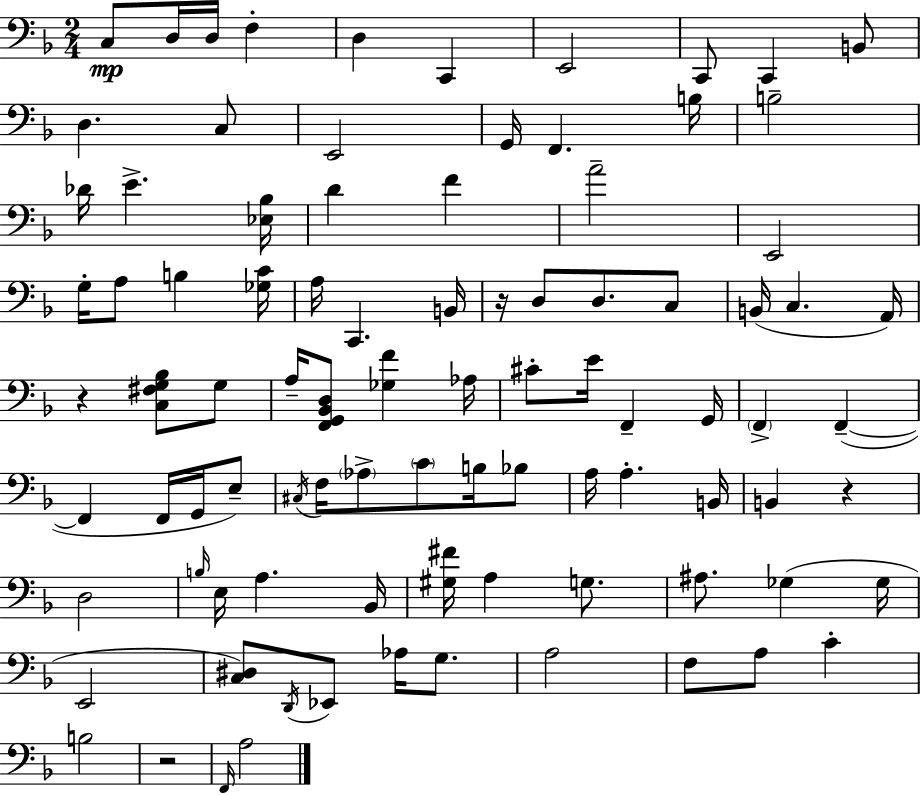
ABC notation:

X:1
T:
M:2/4
L:1/8
K:F clef=bass
!mp!C, D,/2 D,/2 .F,2 | D,2 C,,2 | E,,4 | C,, C,,2 =B,, |
D,3 C, | E,,4 | G,,/2 F,,3 =B,/2 | !tenuto!=B,4 |
_D/2 !accent!E3 [_E,B,]/2 | D2 F2 | !tenuto!A4 | E,,4 |
.G,/2 A, =B,2 [_G,C]/2 | A,/2 C,,3 =B,,/2 | z/2 D, D,3/2 C, | (=B,,/2 C,3 A,,/2) |
z2 [C,^F,G,B,] G, | !tenuto!A,/2 [F,,G,,B,,D,] [_G,F]2 _A,/2 | .^C E/2 !tenuto!F,,2 G,,/2 | !accent!F,,2 (!tenuto!F,,2- |
F,,2 F,,/2 G,,/2 !tenuto!E,) | {/^C,/2} F,/2 !accent!_A, =C =B,/2 _B, | A,/2 .A,3 =B,,/2 | =B,,2 z2 |
D,4 | {=B,/2} E,/2 A,3 _B,,/2 | [^G,^F]/2 A,2 =G,3/2 | ^A,3/2 (_G,2 _G,/2 |
E,,4 | [C,^D,]) {/=D,,/2} _E,, _A,/2 G,3/2 | A,4 | F, A, .C2 |
=B,4 | z4 | {F,,/2} A,4 |]